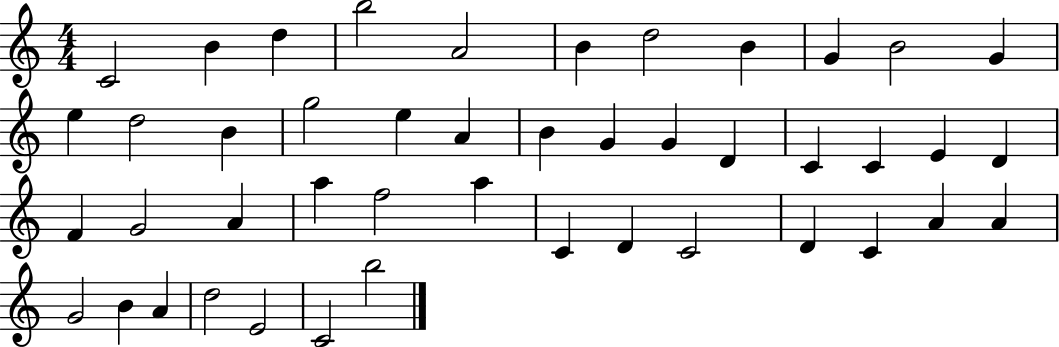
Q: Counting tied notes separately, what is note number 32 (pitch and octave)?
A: C4